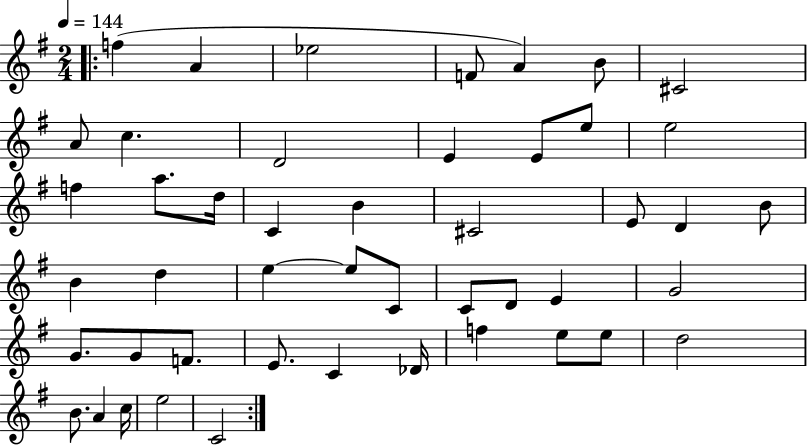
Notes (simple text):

F5/q A4/q Eb5/h F4/e A4/q B4/e C#4/h A4/e C5/q. D4/h E4/q E4/e E5/e E5/h F5/q A5/e. D5/s C4/q B4/q C#4/h E4/e D4/q B4/e B4/q D5/q E5/q E5/e C4/e C4/e D4/e E4/q G4/h G4/e. G4/e F4/e. E4/e. C4/q Db4/s F5/q E5/e E5/e D5/h B4/e. A4/q C5/s E5/h C4/h